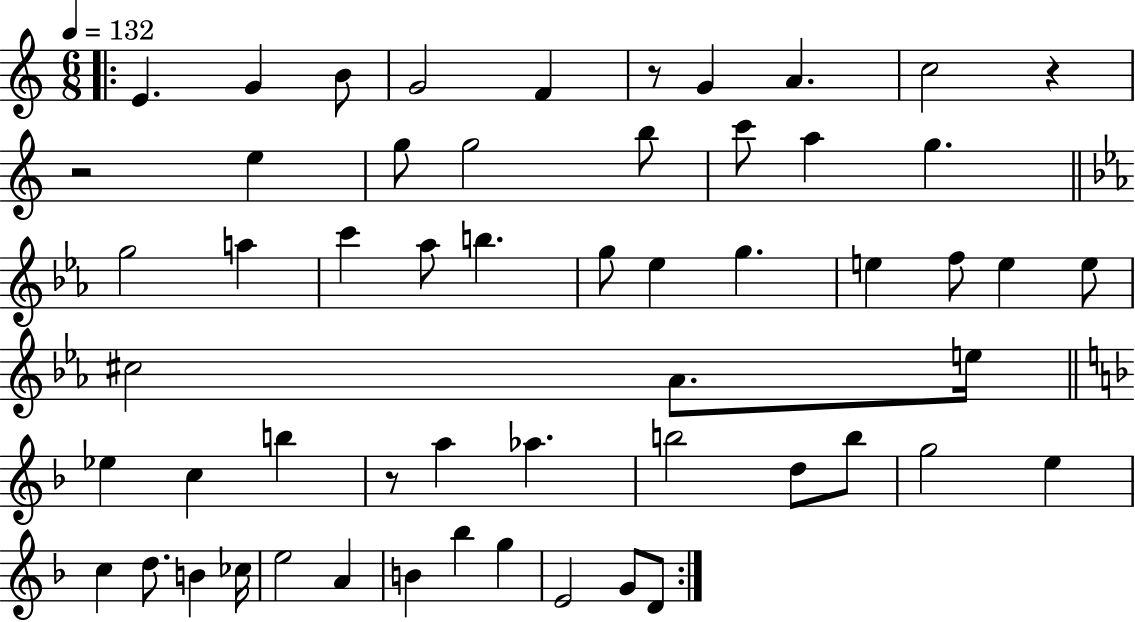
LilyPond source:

{
  \clef treble
  \numericTimeSignature
  \time 6/8
  \key c \major
  \tempo 4 = 132
  \repeat volta 2 { \bar ".|:" e'4. g'4 b'8 | g'2 f'4 | r8 g'4 a'4. | c''2 r4 | \break r2 e''4 | g''8 g''2 b''8 | c'''8 a''4 g''4. | \bar "||" \break \key ees \major g''2 a''4 | c'''4 aes''8 b''4. | g''8 ees''4 g''4. | e''4 f''8 e''4 e''8 | \break cis''2 aes'8. e''16 | \bar "||" \break \key f \major ees''4 c''4 b''4 | r8 a''4 aes''4. | b''2 d''8 b''8 | g''2 e''4 | \break c''4 d''8. b'4 ces''16 | e''2 a'4 | b'4 bes''4 g''4 | e'2 g'8 d'8 | \break }
}